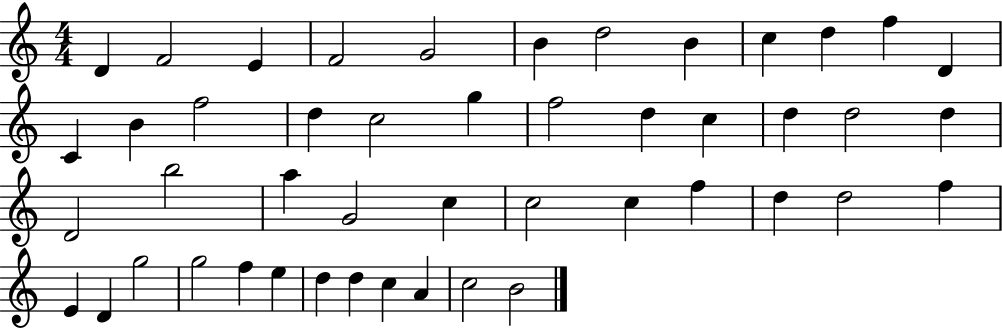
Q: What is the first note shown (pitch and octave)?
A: D4